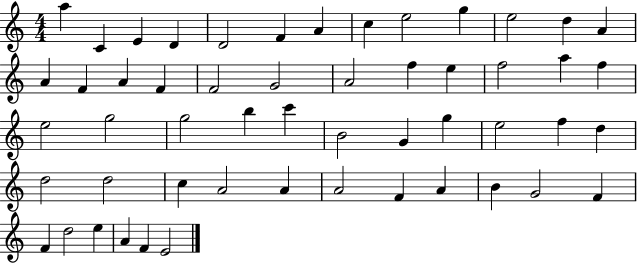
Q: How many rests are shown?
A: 0